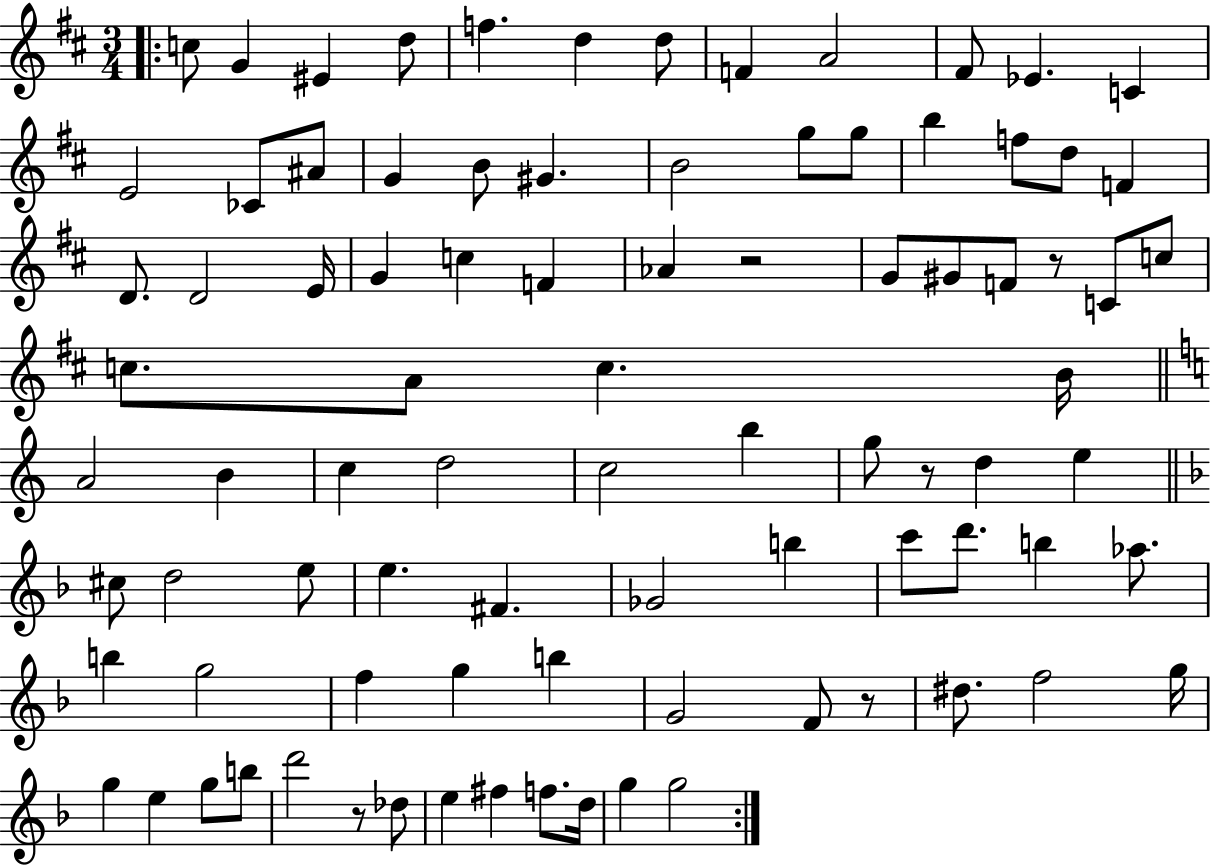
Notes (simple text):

C5/e G4/q E#4/q D5/e F5/q. D5/q D5/e F4/q A4/h F#4/e Eb4/q. C4/q E4/h Cb4/e A#4/e G4/q B4/e G#4/q. B4/h G5/e G5/e B5/q F5/e D5/e F4/q D4/e. D4/h E4/s G4/q C5/q F4/q Ab4/q R/h G4/e G#4/e F4/e R/e C4/e C5/e C5/e. A4/e C5/q. B4/s A4/h B4/q C5/q D5/h C5/h B5/q G5/e R/e D5/q E5/q C#5/e D5/h E5/e E5/q. F#4/q. Gb4/h B5/q C6/e D6/e. B5/q Ab5/e. B5/q G5/h F5/q G5/q B5/q G4/h F4/e R/e D#5/e. F5/h G5/s G5/q E5/q G5/e B5/e D6/h R/e Db5/e E5/q F#5/q F5/e. D5/s G5/q G5/h